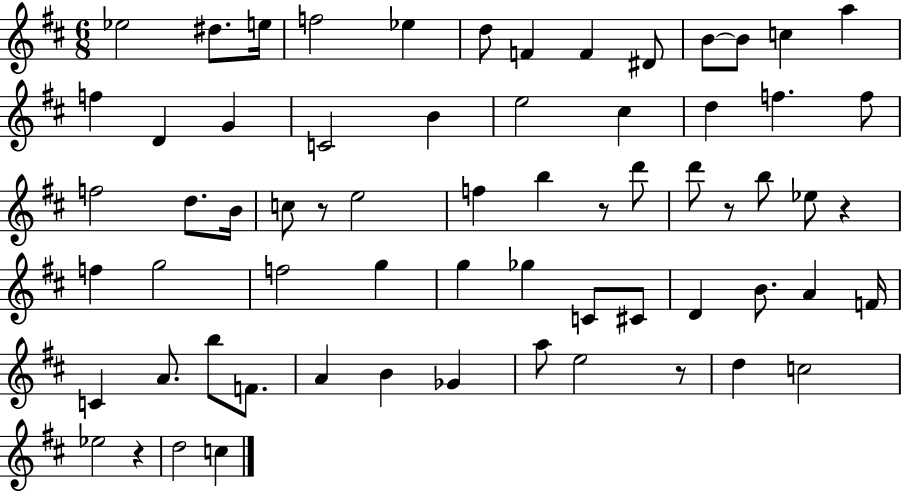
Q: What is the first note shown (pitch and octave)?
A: Eb5